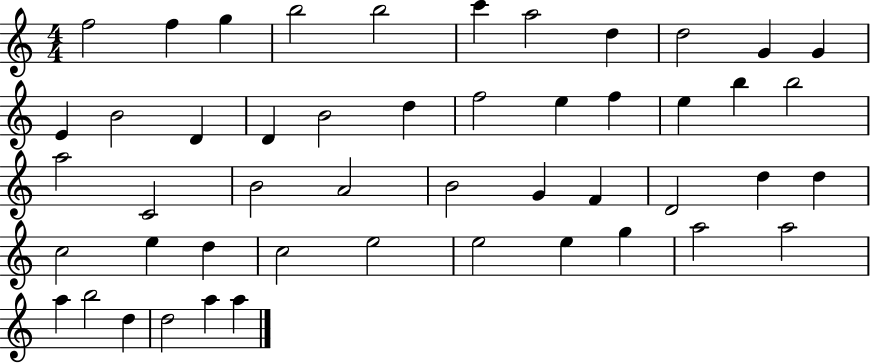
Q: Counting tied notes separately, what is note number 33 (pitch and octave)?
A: D5